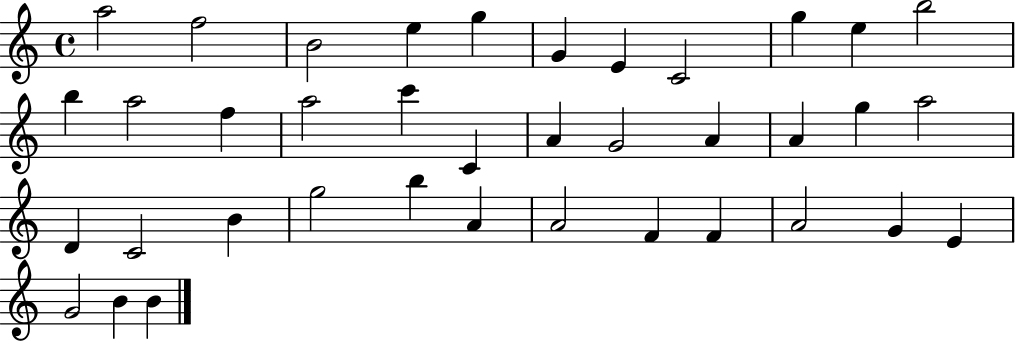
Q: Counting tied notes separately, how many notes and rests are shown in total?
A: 38